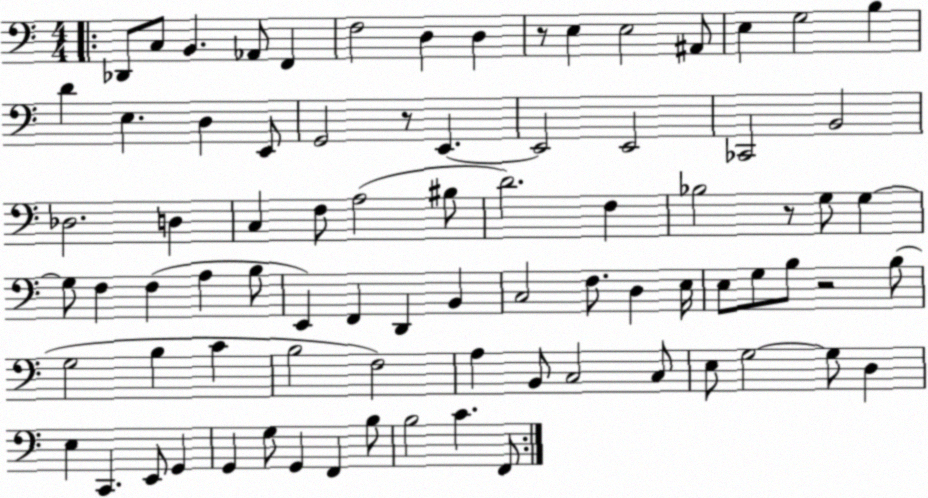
X:1
T:
M:4/4
L:1/8
K:C clef=bass
|: _D,, C, B,,3 _A,, F,,2 | F,4 D,2 D,2 | z E,2 E,4 ^A,, | E,2 G,4 B,2 |
D2 E,3 D,2 E,, | G,,4 z E,,3- | E,,4 E,,4 | _C,,4 B,,4 |
_D,6 =D,2 | C,2 F, (A,4 ^B, | D6) F,2 | _B,4 z G, G,2- |
G, F,2 (F,2 A,2 B, | E,,2) F,,2 D,,2 B,,2 | C,4 F,3/2 D,2 E,/2 | E, G, B, z4 (B, |
G,4 B,2 C2 | B,4 F,4) | A,2 B,, C,4 C, | E, G,4- G, D,2 |
E,2 C,,3 E,, G,,2 | G,,2 G, G,,2 F,,2 B, | B,4 C3 F,, :|